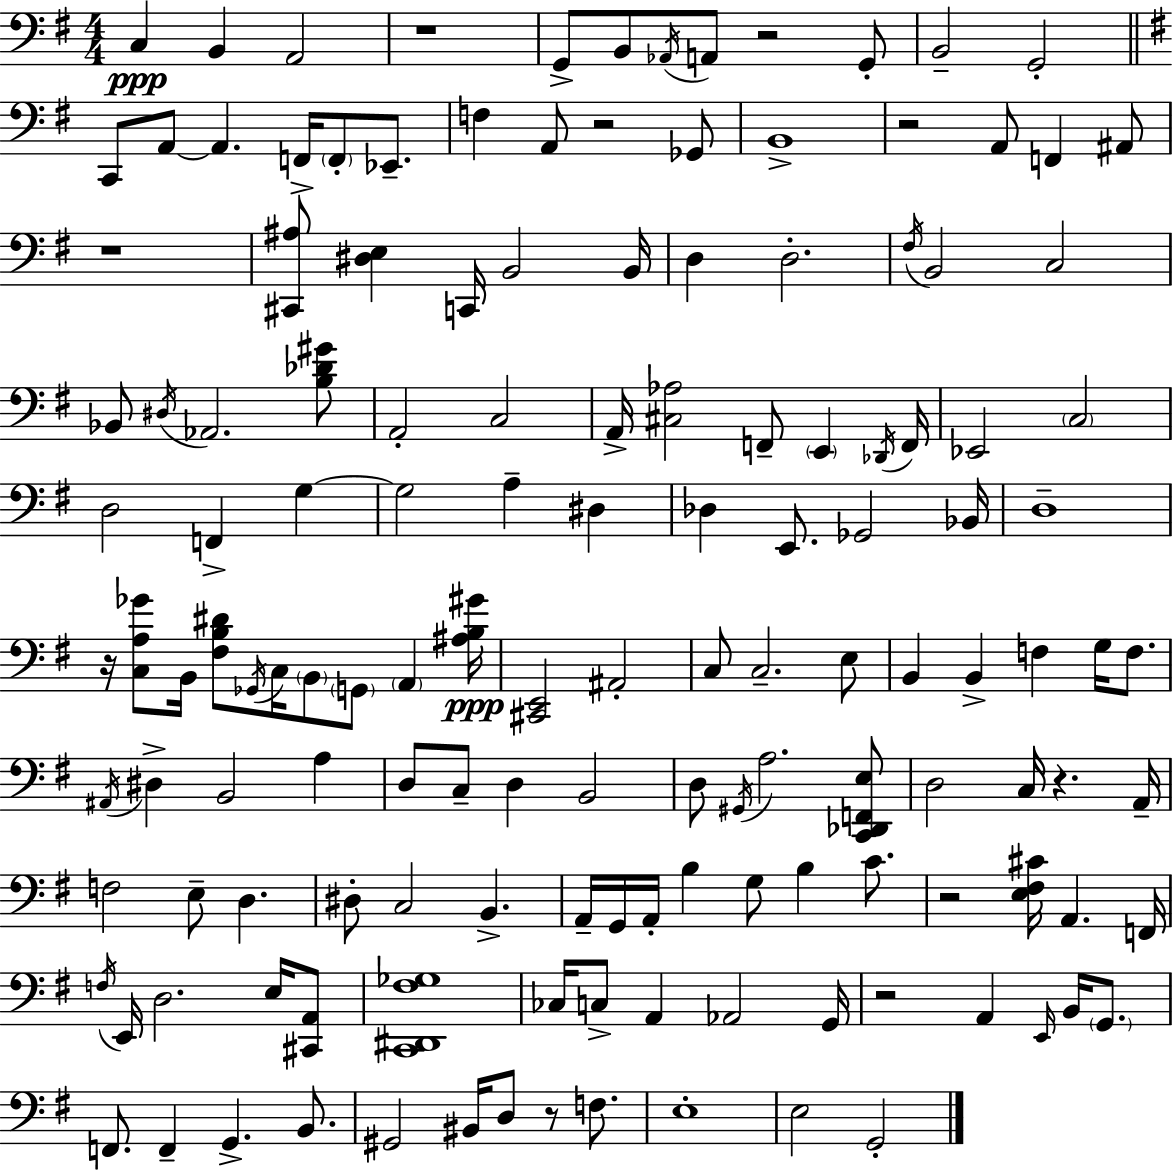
{
  \clef bass
  \numericTimeSignature
  \time 4/4
  \key g \major
  c4\ppp b,4 a,2 | r1 | g,8-> b,8 \acciaccatura { aes,16 } a,8 r2 g,8-. | b,2-- g,2-. | \break \bar "||" \break \key g \major c,8 a,8~ a,4. f,16-> \parenthesize f,8-. ees,8.-- | f4 a,8 r2 ges,8 | b,1-> | r2 a,8 f,4 ais,8 | \break r1 | <cis, ais>8 <dis e>4 c,16 b,2 b,16 | d4 d2.-. | \acciaccatura { fis16 } b,2 c2 | \break bes,8 \acciaccatura { dis16 } aes,2. <b des' gis'>8 | a,2-. c2 | a,16-> <cis aes>2 f,8-- \parenthesize e,4 \acciaccatura { des,16 } f,16 | ees,2 \parenthesize c2 | \break d2 f,4-> g4~ | g2 a4-- dis4 | des4 e,8. ges,2 bes,16 | d1-- | \break r16 <c a ges'>8 b,16 <fis b dis'>8 \acciaccatura { ges,16 } c16 \parenthesize b,8 \parenthesize g,8 \parenthesize a,4 <ais b gis'>16\ppp | <cis, e,>2 ais,2-. | c8 c2.-- e8 | b,4 b,4-> f4 g16 f8. | \break \acciaccatura { ais,16 } dis4-> b,2 a4 | d8 c8-- d4 b,2 | d8 \acciaccatura { gis,16 } a2. <c, des, f, e>8 | d2 c16 r4. a,16-- | \break f2 e8-- d4. | dis8-. c2 b,4.-> | a,16-- g,16 a,16-. b4 g8 b4 c'8. | r2 <e fis cis'>16 a,4. f,16 | \break \acciaccatura { f16 } e,16 d2. e16 <cis, a,>8 | <c, dis, fis ges>1 | ces16 c8-> a,4 aes,2 g,16 | r2 a,4 \grace { e,16 } b,16 \parenthesize g,8. | \break f,8. f,4-- g,4.-> b,8. | gis,2 bis,16 d8 r8 f8. | e1-. | e2 g,2-. | \break \bar "|."
}